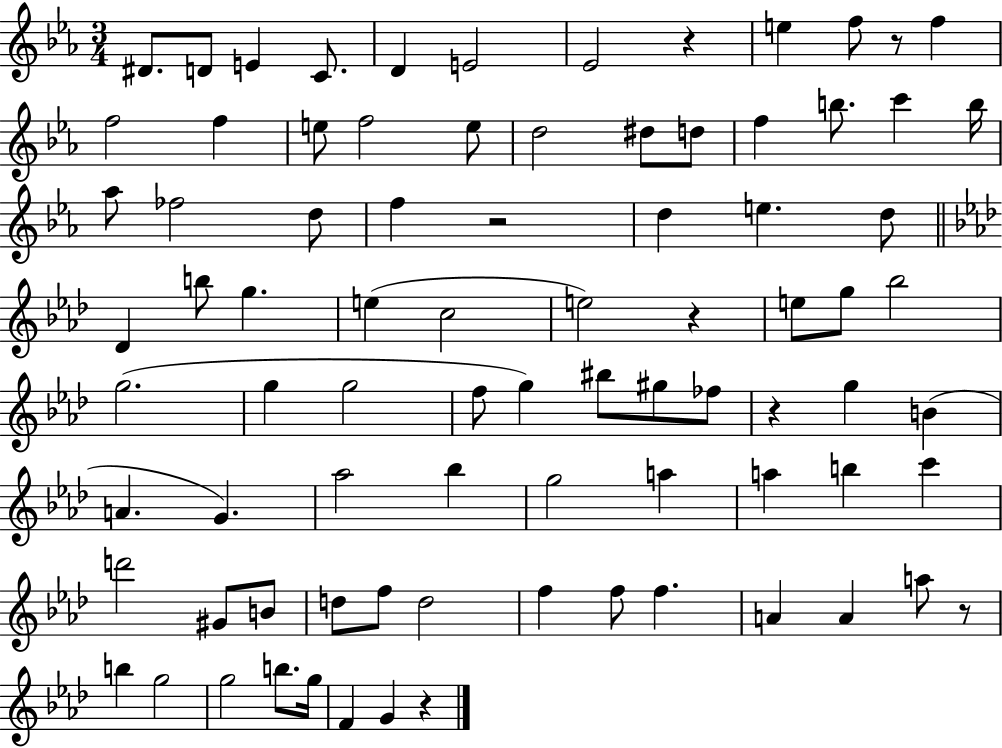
D#4/e. D4/e E4/q C4/e. D4/q E4/h Eb4/h R/q E5/q F5/e R/e F5/q F5/h F5/q E5/e F5/h E5/e D5/h D#5/e D5/e F5/q B5/e. C6/q B5/s Ab5/e Fb5/h D5/e F5/q R/h D5/q E5/q. D5/e Db4/q B5/e G5/q. E5/q C5/h E5/h R/q E5/e G5/e Bb5/h G5/h. G5/q G5/h F5/e G5/q B#5/e G#5/e Fb5/e R/q G5/q B4/q A4/q. G4/q. Ab5/h Bb5/q G5/h A5/q A5/q B5/q C6/q D6/h G#4/e B4/e D5/e F5/e D5/h F5/q F5/e F5/q. A4/q A4/q A5/e R/e B5/q G5/h G5/h B5/e. G5/s F4/q G4/q R/q